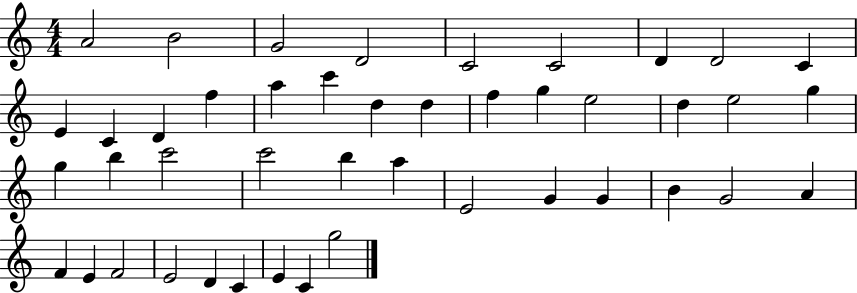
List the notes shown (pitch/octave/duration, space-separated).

A4/h B4/h G4/h D4/h C4/h C4/h D4/q D4/h C4/q E4/q C4/q D4/q F5/q A5/q C6/q D5/q D5/q F5/q G5/q E5/h D5/q E5/h G5/q G5/q B5/q C6/h C6/h B5/q A5/q E4/h G4/q G4/q B4/q G4/h A4/q F4/q E4/q F4/h E4/h D4/q C4/q E4/q C4/q G5/h